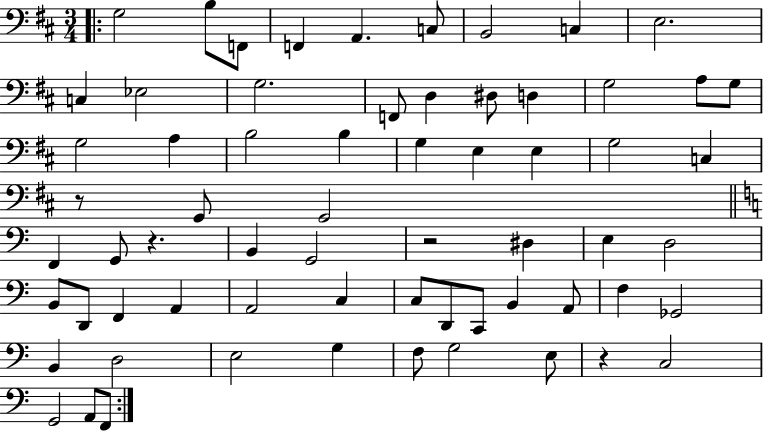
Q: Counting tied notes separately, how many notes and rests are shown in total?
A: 65